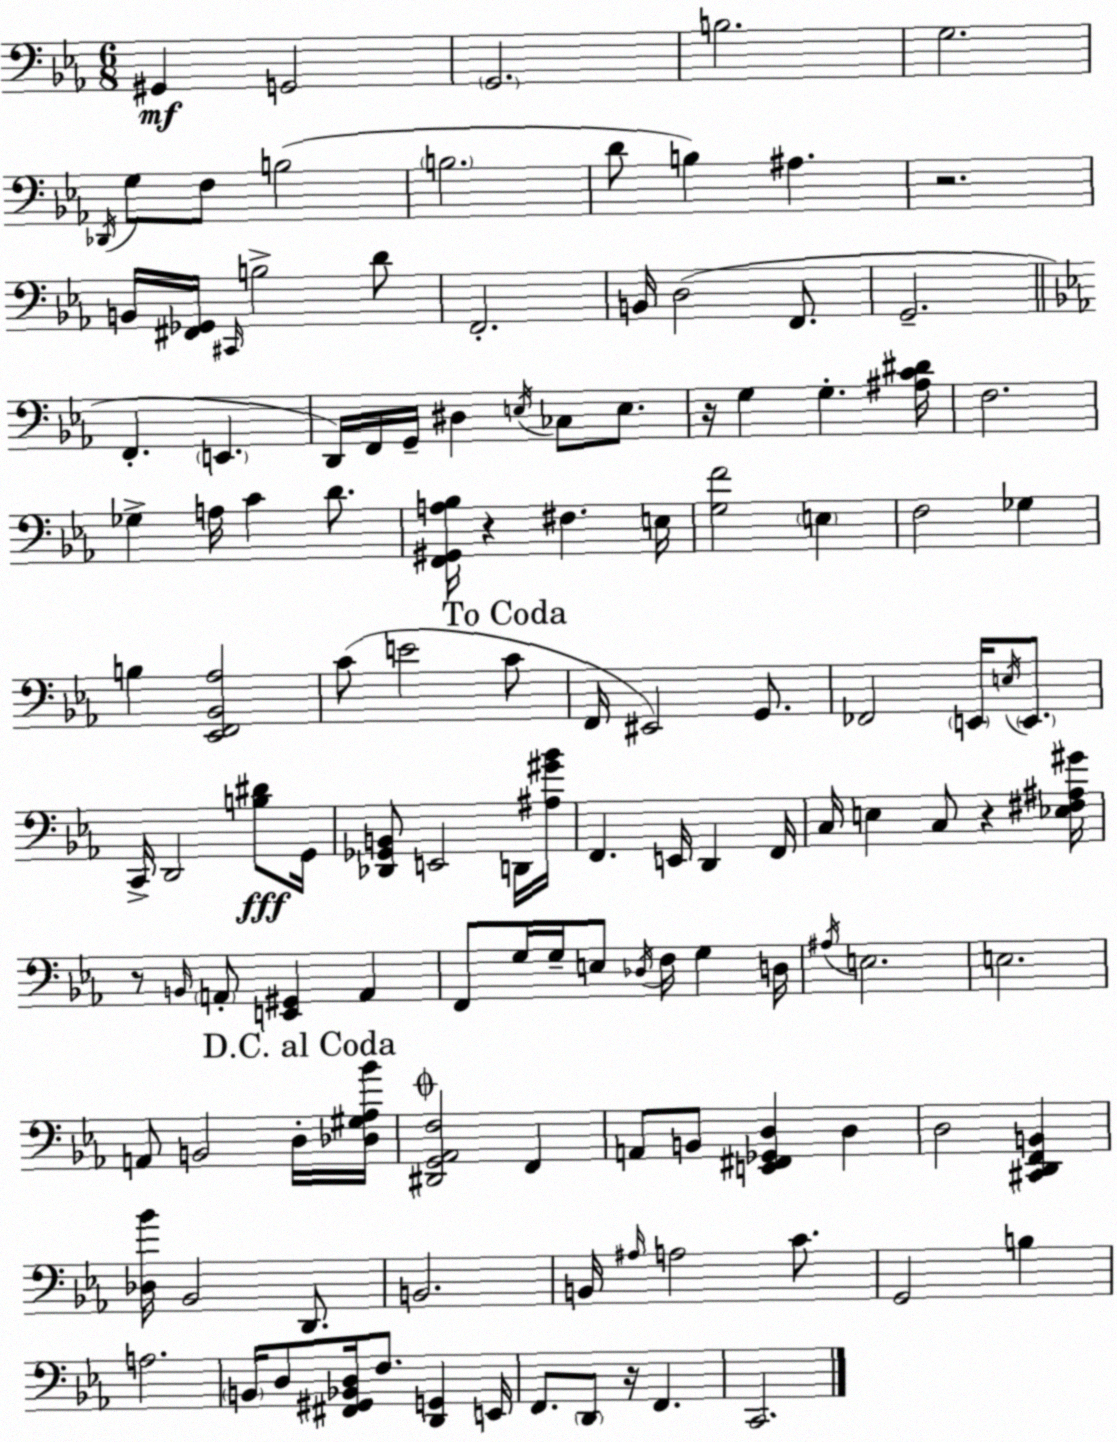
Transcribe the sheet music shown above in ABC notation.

X:1
T:
M:6/8
L:1/8
K:Eb clef=bass
!mf!^G,,2 =G,,4 | G,,6 | =B,6 | G,6 |
{/_D,,/2} G, F, (=B,4 | =B,6 | D =B,2) ^A,3 | z6 |
=B,,/2 [^F,,_G,,]/2 {^C,,/2} !accent!=B,4 D | .F,,6 | =B,,/2 (D,4 F,,3/2 | !tenuto!G,,6 ||
K:Eb clef=bass
.F,,3 =E,,3 | D,,/2) F,,/2 !tenuto!G,,/2 ^D,2 {/=E,/2} _C, =E,3/2 | z/2 G,2 .G,3 [^A,C^D]/2 | F,6 |
!accent!_G,2 =A,/2 C2 D3/2 | [F,,^G,,=A,B,]/2 z2 ^F,3 =E,/2 | [G,F]4 =E,2 | F,4 _G,2 |
=B,2 [E,,F,,_B,,A,]4 | (C =E4 C "^To Coda"| F,,/2 ^E,,4) G,,3/2 | _F,,4 =E,,/2 {/=E,/2} =E,,3/2 |
!accent!C,,/2 D,,4 !fff![=B,^D] G,,/2 | [_D,,_G,,=B,,] =E,,4 =D,,/2 [^A,^G_B]/2 | F,,3 =E,,/2 D,,2 F,,/2 | C,/2 =E,2 C, z2 [_E,^F,^A,^G]/2 |
z {=B,,/2} .=A,, [=E,,^G,,]2 =A,,2 | F,, G,/2 !tenuto!G,/2 =E, {/_D,/2} F,/2 G,2 =D,/2 | {/^A,/2} =E,6 | =E,6 |
=A,, =B,,4 .D,/2 [_D,^G,_A,_B]/2 "^D.C. al Coda"| !coda![^D,,G,,A,,F,]4 F,,2 | =A,, =B,, [=E,,^F,,_G,,D,]2 D,2 | D,4 [^C,,D,,F,,=B,,]2 |
[_D,B]/2 B,,4 =D,,3/2 | =B,,6 | =B,,/2 {^A,/2} =A,4 C3/2 | G,,4 =B,2 |
=A,6 | =B,,/2 D, [^F,,^G,,_B,,D,]/2 =F,3/2 [D,,=G,,]2 =E,,/2 | F,,3/2 D,, z/2 F,,3 | C,,6 |]